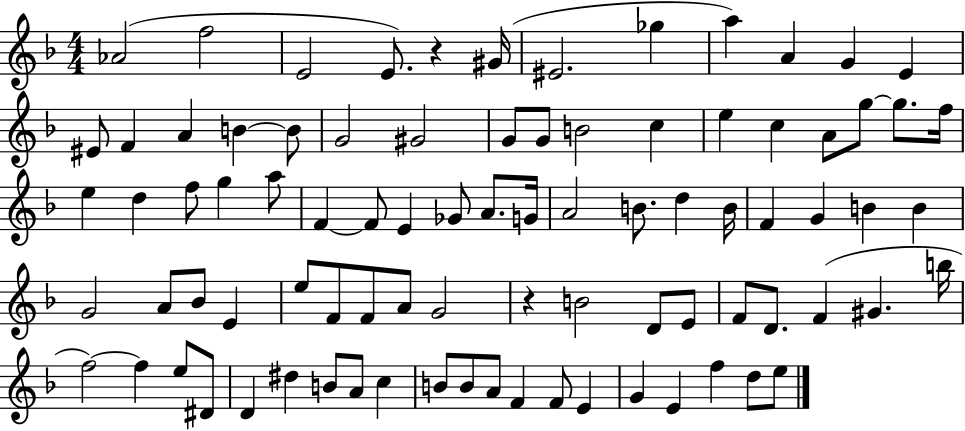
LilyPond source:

{
  \clef treble
  \numericTimeSignature
  \time 4/4
  \key f \major
  aes'2( f''2 | e'2 e'8.) r4 gis'16( | eis'2. ges''4 | a''4) a'4 g'4 e'4 | \break eis'8 f'4 a'4 b'4~ b'8 | g'2 gis'2 | g'8 g'8 b'2 c''4 | e''4 c''4 a'8 g''8~ g''8. f''16 | \break e''4 d''4 f''8 g''4 a''8 | f'4~ f'8 e'4 ges'8 a'8. g'16 | a'2 b'8. d''4 b'16 | f'4 g'4 b'4 b'4 | \break g'2 a'8 bes'8 e'4 | e''8 f'8 f'8 a'8 g'2 | r4 b'2 d'8 e'8 | f'8 d'8. f'4( gis'4. b''16 | \break f''2~) f''4 e''8 dis'8 | d'4 dis''4 b'8 a'8 c''4 | b'8 b'8 a'8 f'4 f'8 e'4 | g'4 e'4 f''4 d''8 e''8 | \break \bar "|."
}